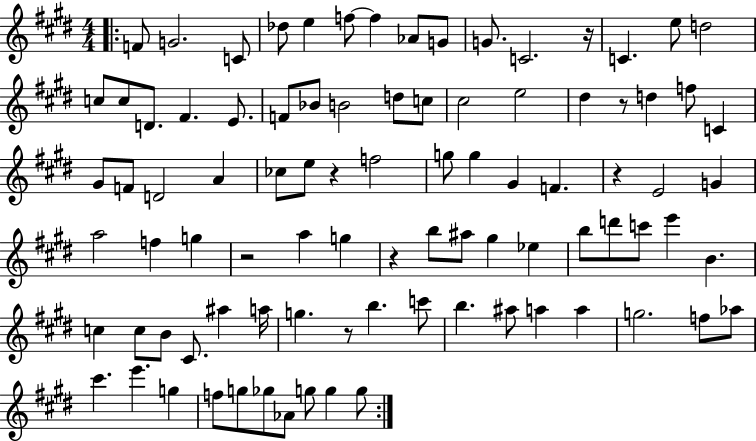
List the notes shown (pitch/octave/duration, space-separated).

F4/e G4/h. C4/e Db5/e E5/q F5/e F5/q Ab4/e G4/e G4/e. C4/h. R/s C4/q. E5/e D5/h C5/e C5/e D4/e. F#4/q. E4/e. F4/e Bb4/e B4/h D5/e C5/e C#5/h E5/h D#5/q R/e D5/q F5/e C4/q G#4/e F4/e D4/h A4/q Cb5/e E5/e R/q F5/h G5/e G5/q G#4/q F4/q. R/q E4/h G4/q A5/h F5/q G5/q R/h A5/q G5/q R/q B5/e A#5/e G#5/q Eb5/q B5/e D6/e C6/e E6/q B4/q. C5/q C5/e B4/e C#4/e. A#5/q A5/s G5/q. R/e B5/q. C6/e B5/q. A#5/e A5/q A5/q G5/h. F5/e Ab5/e C#6/q. E6/q. G5/q F5/e G5/e Gb5/e Ab4/e G5/e G5/q G5/e